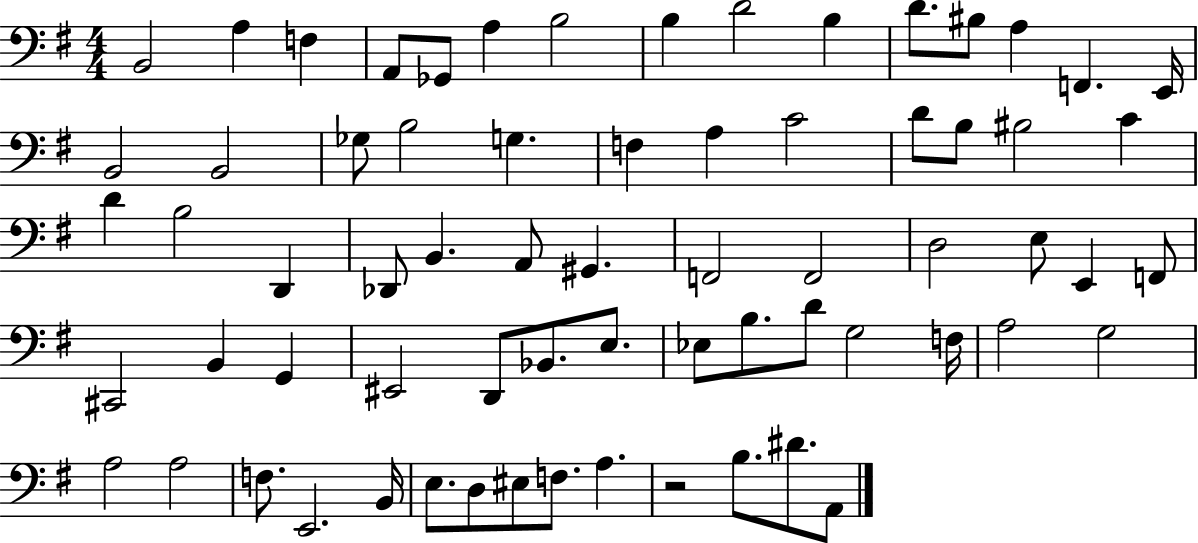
B2/h A3/q F3/q A2/e Gb2/e A3/q B3/h B3/q D4/h B3/q D4/e. B#3/e A3/q F2/q. E2/s B2/h B2/h Gb3/e B3/h G3/q. F3/q A3/q C4/h D4/e B3/e B#3/h C4/q D4/q B3/h D2/q Db2/e B2/q. A2/e G#2/q. F2/h F2/h D3/h E3/e E2/q F2/e C#2/h B2/q G2/q E#2/h D2/e Bb2/e. E3/e. Eb3/e B3/e. D4/e G3/h F3/s A3/h G3/h A3/h A3/h F3/e. E2/h. B2/s E3/e. D3/e E#3/e F3/e. A3/q. R/h B3/e. D#4/e. A2/e